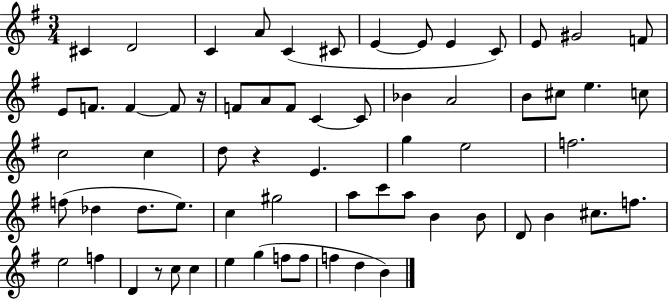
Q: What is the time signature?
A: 3/4